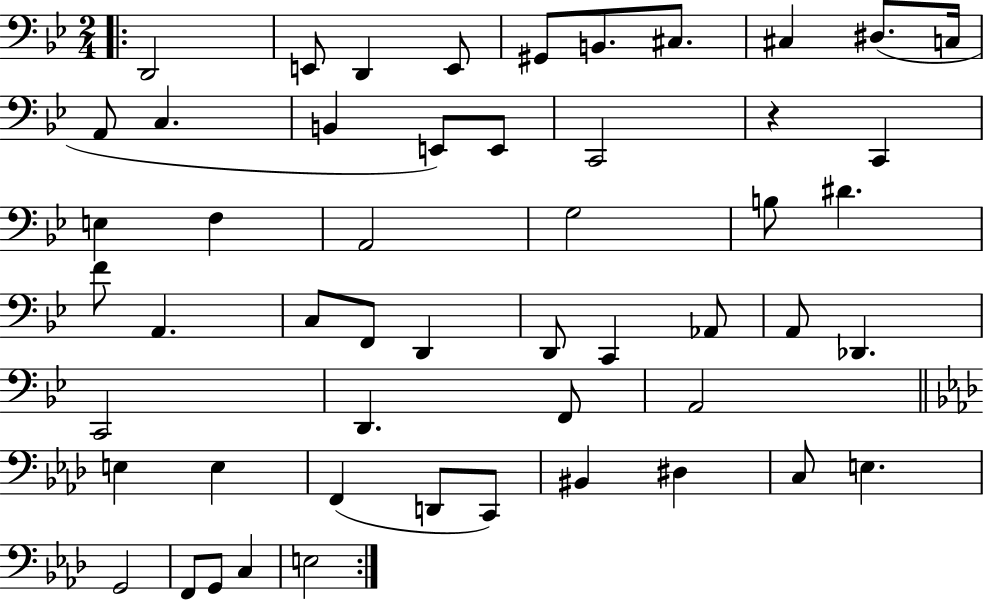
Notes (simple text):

D2/h E2/e D2/q E2/e G#2/e B2/e. C#3/e. C#3/q D#3/e. C3/s A2/e C3/q. B2/q E2/e E2/e C2/h R/q C2/q E3/q F3/q A2/h G3/h B3/e D#4/q. F4/e A2/q. C3/e F2/e D2/q D2/e C2/q Ab2/e A2/e Db2/q. C2/h D2/q. F2/e A2/h E3/q E3/q F2/q D2/e C2/e B#2/q D#3/q C3/e E3/q. G2/h F2/e G2/e C3/q E3/h